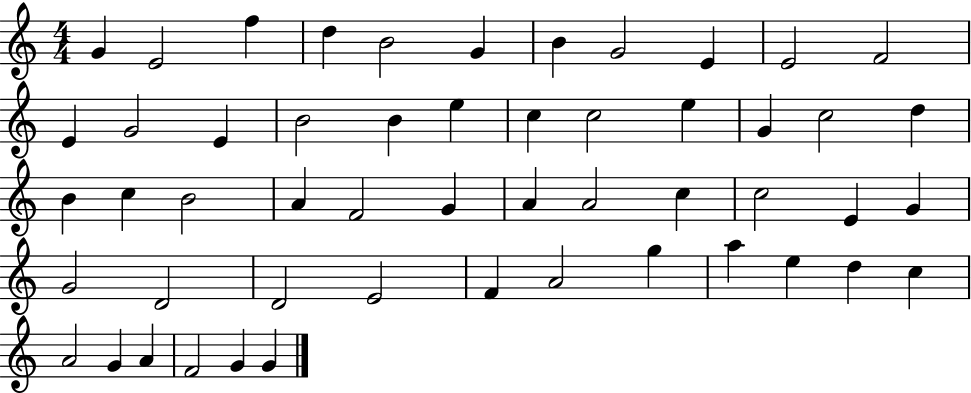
{
  \clef treble
  \numericTimeSignature
  \time 4/4
  \key c \major
  g'4 e'2 f''4 | d''4 b'2 g'4 | b'4 g'2 e'4 | e'2 f'2 | \break e'4 g'2 e'4 | b'2 b'4 e''4 | c''4 c''2 e''4 | g'4 c''2 d''4 | \break b'4 c''4 b'2 | a'4 f'2 g'4 | a'4 a'2 c''4 | c''2 e'4 g'4 | \break g'2 d'2 | d'2 e'2 | f'4 a'2 g''4 | a''4 e''4 d''4 c''4 | \break a'2 g'4 a'4 | f'2 g'4 g'4 | \bar "|."
}